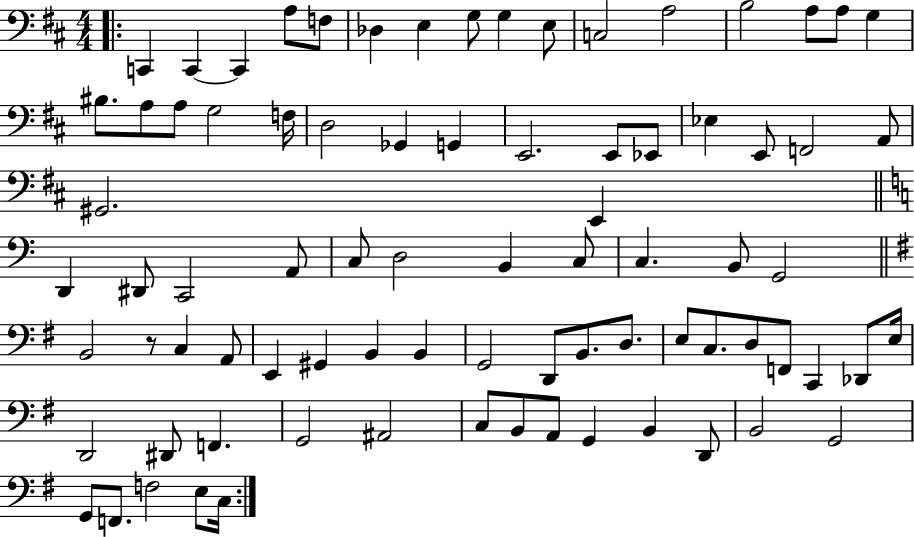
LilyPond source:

{
  \clef bass
  \numericTimeSignature
  \time 4/4
  \key d \major
  \repeat volta 2 { \bar ".|:" c,4 c,4~ c,4 a8 f8 | des4 e4 g8 g4 e8 | c2 a2 | b2 a8 a8 g4 | \break bis8. a8 a8 g2 f16 | d2 ges,4 g,4 | e,2. e,8 ees,8 | ees4 e,8 f,2 a,8 | \break gis,2. e,4 | \bar "||" \break \key c \major d,4 dis,8 c,2 a,8 | c8 d2 b,4 c8 | c4. b,8 g,2 | \bar "||" \break \key g \major b,2 r8 c4 a,8 | e,4 gis,4 b,4 b,4 | g,2 d,8 b,8. d8. | e8 c8. d8 f,8 c,4 des,8 e16 | \break d,2 dis,8 f,4. | g,2 ais,2 | c8 b,8 a,8 g,4 b,4 d,8 | b,2 g,2 | \break g,8 f,8. f2 e8 c16 | }
}